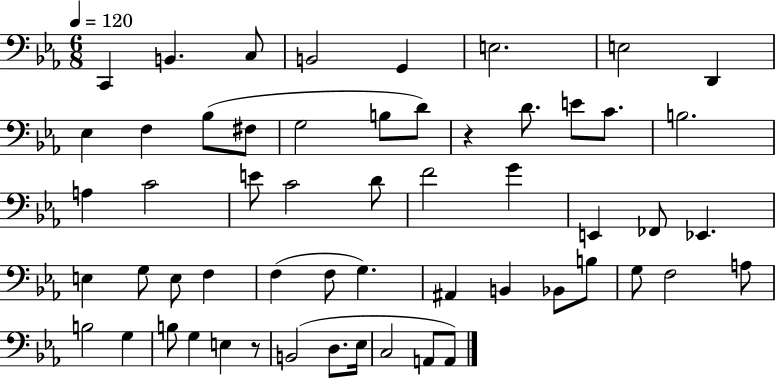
{
  \clef bass
  \numericTimeSignature
  \time 6/8
  \key ees \major
  \tempo 4 = 120
  c,4 b,4. c8 | b,2 g,4 | e2. | e2 d,4 | \break ees4 f4 bes8( fis8 | g2 b8 d'8) | r4 d'8. e'8 c'8. | b2. | \break a4 c'2 | e'8 c'2 d'8 | f'2 g'4 | e,4 fes,8 ees,4. | \break e4 g8 e8 f4 | f4( f8 g4.) | ais,4 b,4 bes,8 b8 | g8 f2 a8 | \break b2 g4 | b8 g4 e4 r8 | b,2( d8. ees16 | c2 a,8 a,8) | \break \bar "|."
}